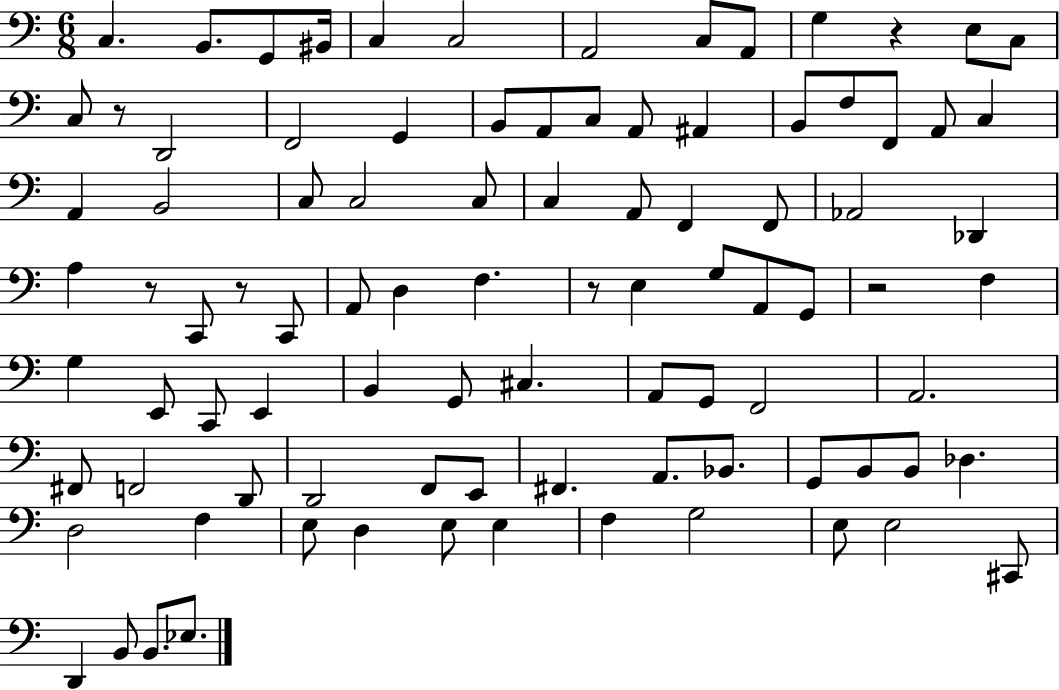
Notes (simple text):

C3/q. B2/e. G2/e B#2/s C3/q C3/h A2/h C3/e A2/e G3/q R/q E3/e C3/e C3/e R/e D2/h F2/h G2/q B2/e A2/e C3/e A2/e A#2/q B2/e F3/e F2/e A2/e C3/q A2/q B2/h C3/e C3/h C3/e C3/q A2/e F2/q F2/e Ab2/h Db2/q A3/q R/e C2/e R/e C2/e A2/e D3/q F3/q. R/e E3/q G3/e A2/e G2/e R/h F3/q G3/q E2/e C2/e E2/q B2/q G2/e C#3/q. A2/e G2/e F2/h A2/h. F#2/e F2/h D2/e D2/h F2/e E2/e F#2/q. A2/e. Bb2/e. G2/e B2/e B2/e Db3/q. D3/h F3/q E3/e D3/q E3/e E3/q F3/q G3/h E3/e E3/h C#2/e D2/q B2/e B2/e. Eb3/e.